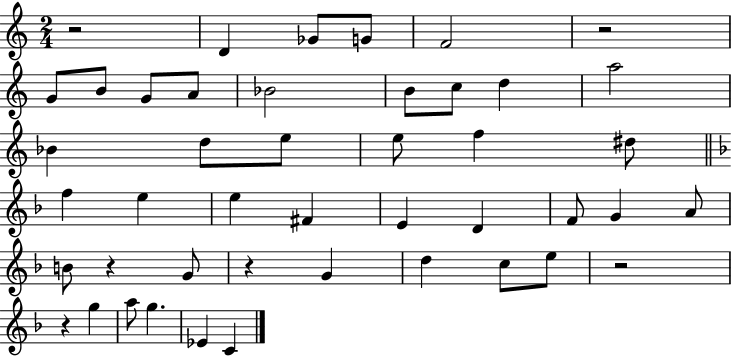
R/h D4/q Gb4/e G4/e F4/h R/h G4/e B4/e G4/e A4/e Bb4/h B4/e C5/e D5/q A5/h Bb4/q D5/e E5/e E5/e F5/q D#5/e F5/q E5/q E5/q F#4/q E4/q D4/q F4/e G4/q A4/e B4/e R/q G4/e R/q G4/q D5/q C5/e E5/e R/h R/q G5/q A5/e G5/q. Eb4/q C4/q